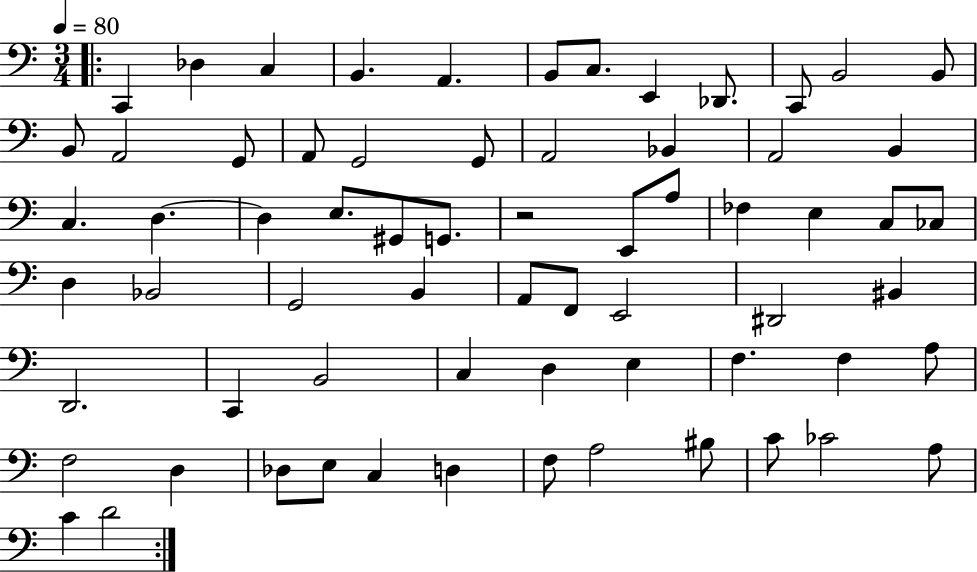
{
  \clef bass
  \numericTimeSignature
  \time 3/4
  \key c \major
  \tempo 4 = 80
  \repeat volta 2 { \bar ".|:" c,4 des4 c4 | b,4. a,4. | b,8 c8. e,4 des,8. | c,8 b,2 b,8 | \break b,8 a,2 g,8 | a,8 g,2 g,8 | a,2 bes,4 | a,2 b,4 | \break c4. d4.~ | d4 e8. gis,8 g,8. | r2 e,8 a8 | fes4 e4 c8 ces8 | \break d4 bes,2 | g,2 b,4 | a,8 f,8 e,2 | dis,2 bis,4 | \break d,2. | c,4 b,2 | c4 d4 e4 | f4. f4 a8 | \break f2 d4 | des8 e8 c4 d4 | f8 a2 bis8 | c'8 ces'2 a8 | \break c'4 d'2 | }
}